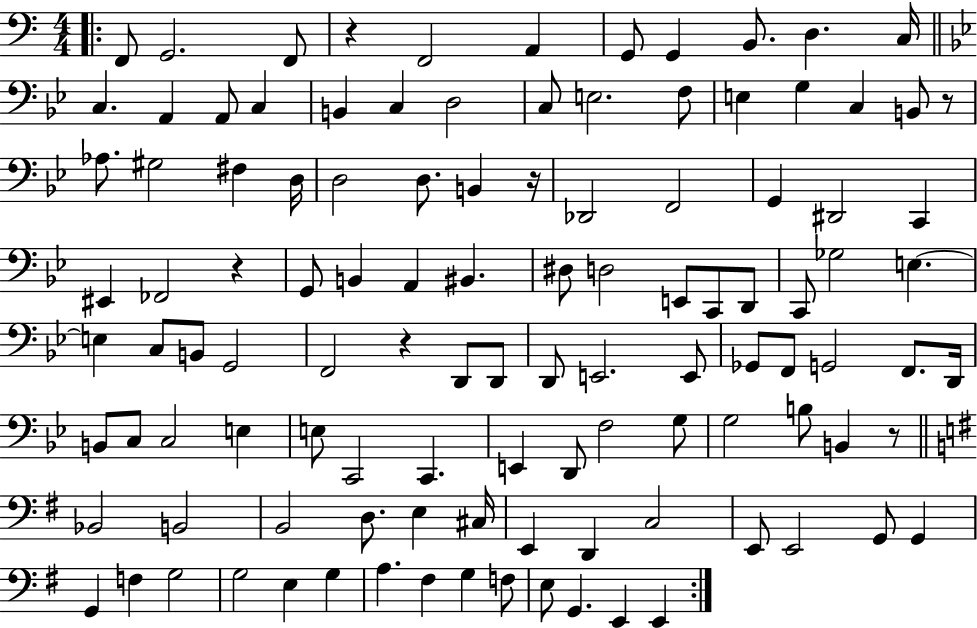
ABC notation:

X:1
T:
M:4/4
L:1/8
K:C clef=bass
|: F,, G,,6 F,, | z2 F,,4 A,,2 | G,, G,,2 B,,3/2 D,3 C,/2 ||
K:Bb clef=bass
C,3 A,,2 A,, C,2 | =B,,2 C,2 D,4 | C, =E,6 F, | =E,2 G,2 C,2 =B,, z |
_A,3/2 ^G,4 ^F,2 D,/2 | D,4 D,3/2 =B,,2 z/2 | _D,,4 F,,4 | G,,2 ^D,,4 C,,2 |
^E,,2 _F,,4 z2 | G,, =B,,2 A,,2 ^B,,3 | ^D, =D,4 =E,, C,, =D,, | C,, _G,4 =E,3- |
=E,2 C, =B,, G,,4 | F,,4 z2 D,, D,, | D,, =E,,6 =E,, | _G,, F,, =G,,4 F,,3/2 D,,/2 |
=B,, C, C,4 =E,2 | =E, C,,4 C,,3 | =E,,2 D,, F,4 G, | G,4 =B, =B,,2 z ||
K:G clef=bass
_B,,4 =B,,4 | B,,4 D,3/2 E,2 ^C,/2 | E,,2 D,,2 C,4 | E,, E,,4 G,, G,,2 |
G,,2 =F,2 G,4 | G,4 E,2 G,2 | A,3 F,2 G,2 =F, | E, G,,3 E,,2 E,,2 :|